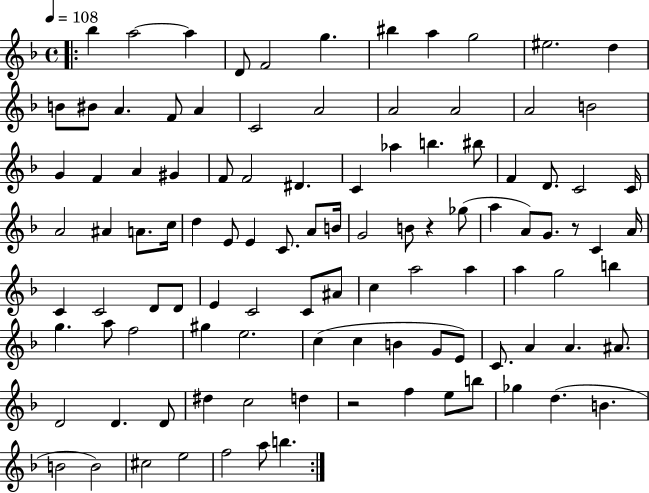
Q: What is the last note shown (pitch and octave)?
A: B5